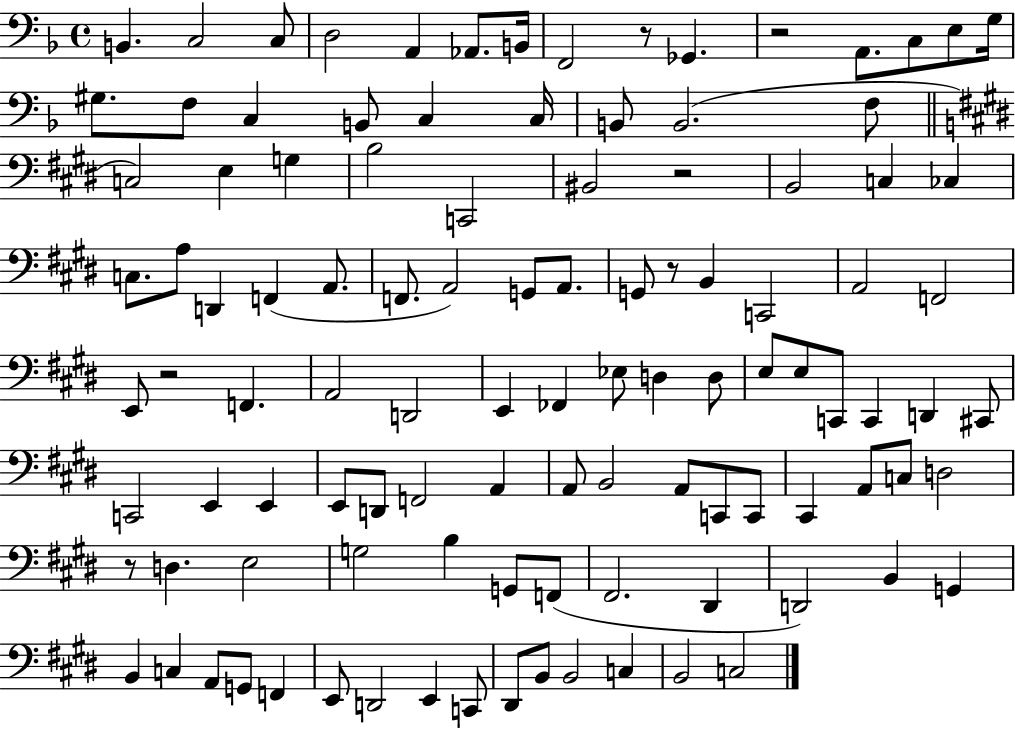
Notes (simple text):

B2/q. C3/h C3/e D3/h A2/q Ab2/e. B2/s F2/h R/e Gb2/q. R/h A2/e. C3/e E3/e G3/s G#3/e. F3/e C3/q B2/e C3/q C3/s B2/e B2/h. F3/e C3/h E3/q G3/q B3/h C2/h B#2/h R/h B2/h C3/q Cb3/q C3/e. A3/e D2/q F2/q A2/e. F2/e. A2/h G2/e A2/e. G2/e R/e B2/q C2/h A2/h F2/h E2/e R/h F2/q. A2/h D2/h E2/q Fb2/q Eb3/e D3/q D3/e E3/e E3/e C2/e C2/q D2/q C#2/e C2/h E2/q E2/q E2/e D2/e F2/h A2/q A2/e B2/h A2/e C2/e C2/e C#2/q A2/e C3/e D3/h R/e D3/q. E3/h G3/h B3/q G2/e F2/e F#2/h. D#2/q D2/h B2/q G2/q B2/q C3/q A2/e G2/e F2/q E2/e D2/h E2/q C2/e D#2/e B2/e B2/h C3/q B2/h C3/h